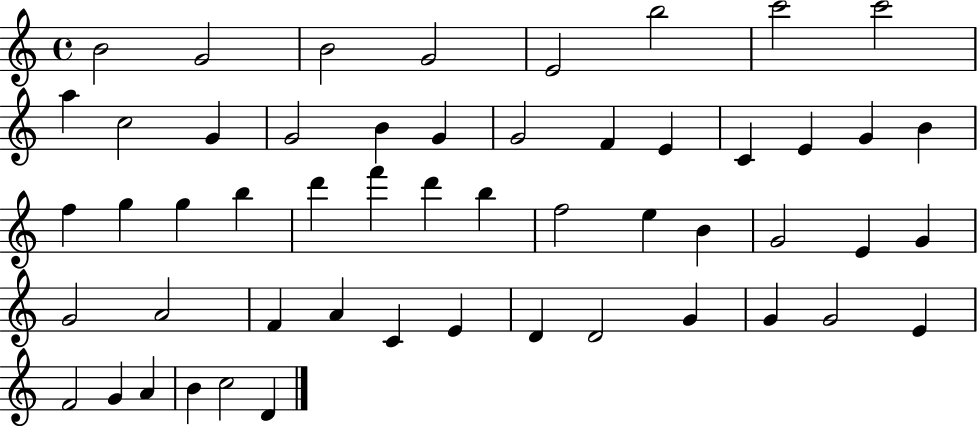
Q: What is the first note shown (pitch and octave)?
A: B4